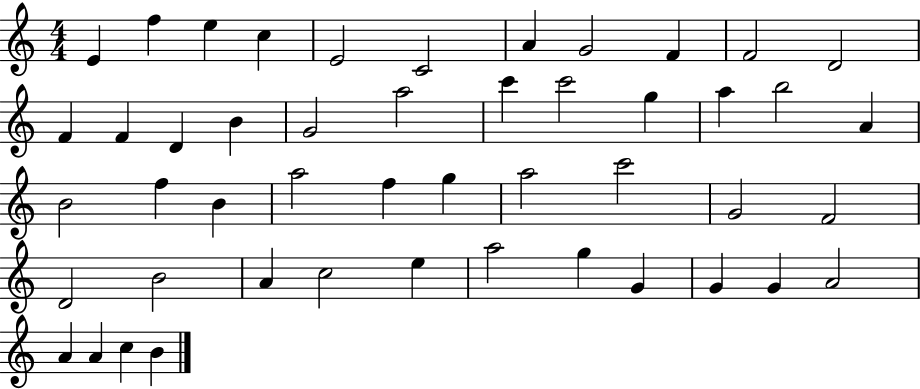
{
  \clef treble
  \numericTimeSignature
  \time 4/4
  \key c \major
  e'4 f''4 e''4 c''4 | e'2 c'2 | a'4 g'2 f'4 | f'2 d'2 | \break f'4 f'4 d'4 b'4 | g'2 a''2 | c'''4 c'''2 g''4 | a''4 b''2 a'4 | \break b'2 f''4 b'4 | a''2 f''4 g''4 | a''2 c'''2 | g'2 f'2 | \break d'2 b'2 | a'4 c''2 e''4 | a''2 g''4 g'4 | g'4 g'4 a'2 | \break a'4 a'4 c''4 b'4 | \bar "|."
}